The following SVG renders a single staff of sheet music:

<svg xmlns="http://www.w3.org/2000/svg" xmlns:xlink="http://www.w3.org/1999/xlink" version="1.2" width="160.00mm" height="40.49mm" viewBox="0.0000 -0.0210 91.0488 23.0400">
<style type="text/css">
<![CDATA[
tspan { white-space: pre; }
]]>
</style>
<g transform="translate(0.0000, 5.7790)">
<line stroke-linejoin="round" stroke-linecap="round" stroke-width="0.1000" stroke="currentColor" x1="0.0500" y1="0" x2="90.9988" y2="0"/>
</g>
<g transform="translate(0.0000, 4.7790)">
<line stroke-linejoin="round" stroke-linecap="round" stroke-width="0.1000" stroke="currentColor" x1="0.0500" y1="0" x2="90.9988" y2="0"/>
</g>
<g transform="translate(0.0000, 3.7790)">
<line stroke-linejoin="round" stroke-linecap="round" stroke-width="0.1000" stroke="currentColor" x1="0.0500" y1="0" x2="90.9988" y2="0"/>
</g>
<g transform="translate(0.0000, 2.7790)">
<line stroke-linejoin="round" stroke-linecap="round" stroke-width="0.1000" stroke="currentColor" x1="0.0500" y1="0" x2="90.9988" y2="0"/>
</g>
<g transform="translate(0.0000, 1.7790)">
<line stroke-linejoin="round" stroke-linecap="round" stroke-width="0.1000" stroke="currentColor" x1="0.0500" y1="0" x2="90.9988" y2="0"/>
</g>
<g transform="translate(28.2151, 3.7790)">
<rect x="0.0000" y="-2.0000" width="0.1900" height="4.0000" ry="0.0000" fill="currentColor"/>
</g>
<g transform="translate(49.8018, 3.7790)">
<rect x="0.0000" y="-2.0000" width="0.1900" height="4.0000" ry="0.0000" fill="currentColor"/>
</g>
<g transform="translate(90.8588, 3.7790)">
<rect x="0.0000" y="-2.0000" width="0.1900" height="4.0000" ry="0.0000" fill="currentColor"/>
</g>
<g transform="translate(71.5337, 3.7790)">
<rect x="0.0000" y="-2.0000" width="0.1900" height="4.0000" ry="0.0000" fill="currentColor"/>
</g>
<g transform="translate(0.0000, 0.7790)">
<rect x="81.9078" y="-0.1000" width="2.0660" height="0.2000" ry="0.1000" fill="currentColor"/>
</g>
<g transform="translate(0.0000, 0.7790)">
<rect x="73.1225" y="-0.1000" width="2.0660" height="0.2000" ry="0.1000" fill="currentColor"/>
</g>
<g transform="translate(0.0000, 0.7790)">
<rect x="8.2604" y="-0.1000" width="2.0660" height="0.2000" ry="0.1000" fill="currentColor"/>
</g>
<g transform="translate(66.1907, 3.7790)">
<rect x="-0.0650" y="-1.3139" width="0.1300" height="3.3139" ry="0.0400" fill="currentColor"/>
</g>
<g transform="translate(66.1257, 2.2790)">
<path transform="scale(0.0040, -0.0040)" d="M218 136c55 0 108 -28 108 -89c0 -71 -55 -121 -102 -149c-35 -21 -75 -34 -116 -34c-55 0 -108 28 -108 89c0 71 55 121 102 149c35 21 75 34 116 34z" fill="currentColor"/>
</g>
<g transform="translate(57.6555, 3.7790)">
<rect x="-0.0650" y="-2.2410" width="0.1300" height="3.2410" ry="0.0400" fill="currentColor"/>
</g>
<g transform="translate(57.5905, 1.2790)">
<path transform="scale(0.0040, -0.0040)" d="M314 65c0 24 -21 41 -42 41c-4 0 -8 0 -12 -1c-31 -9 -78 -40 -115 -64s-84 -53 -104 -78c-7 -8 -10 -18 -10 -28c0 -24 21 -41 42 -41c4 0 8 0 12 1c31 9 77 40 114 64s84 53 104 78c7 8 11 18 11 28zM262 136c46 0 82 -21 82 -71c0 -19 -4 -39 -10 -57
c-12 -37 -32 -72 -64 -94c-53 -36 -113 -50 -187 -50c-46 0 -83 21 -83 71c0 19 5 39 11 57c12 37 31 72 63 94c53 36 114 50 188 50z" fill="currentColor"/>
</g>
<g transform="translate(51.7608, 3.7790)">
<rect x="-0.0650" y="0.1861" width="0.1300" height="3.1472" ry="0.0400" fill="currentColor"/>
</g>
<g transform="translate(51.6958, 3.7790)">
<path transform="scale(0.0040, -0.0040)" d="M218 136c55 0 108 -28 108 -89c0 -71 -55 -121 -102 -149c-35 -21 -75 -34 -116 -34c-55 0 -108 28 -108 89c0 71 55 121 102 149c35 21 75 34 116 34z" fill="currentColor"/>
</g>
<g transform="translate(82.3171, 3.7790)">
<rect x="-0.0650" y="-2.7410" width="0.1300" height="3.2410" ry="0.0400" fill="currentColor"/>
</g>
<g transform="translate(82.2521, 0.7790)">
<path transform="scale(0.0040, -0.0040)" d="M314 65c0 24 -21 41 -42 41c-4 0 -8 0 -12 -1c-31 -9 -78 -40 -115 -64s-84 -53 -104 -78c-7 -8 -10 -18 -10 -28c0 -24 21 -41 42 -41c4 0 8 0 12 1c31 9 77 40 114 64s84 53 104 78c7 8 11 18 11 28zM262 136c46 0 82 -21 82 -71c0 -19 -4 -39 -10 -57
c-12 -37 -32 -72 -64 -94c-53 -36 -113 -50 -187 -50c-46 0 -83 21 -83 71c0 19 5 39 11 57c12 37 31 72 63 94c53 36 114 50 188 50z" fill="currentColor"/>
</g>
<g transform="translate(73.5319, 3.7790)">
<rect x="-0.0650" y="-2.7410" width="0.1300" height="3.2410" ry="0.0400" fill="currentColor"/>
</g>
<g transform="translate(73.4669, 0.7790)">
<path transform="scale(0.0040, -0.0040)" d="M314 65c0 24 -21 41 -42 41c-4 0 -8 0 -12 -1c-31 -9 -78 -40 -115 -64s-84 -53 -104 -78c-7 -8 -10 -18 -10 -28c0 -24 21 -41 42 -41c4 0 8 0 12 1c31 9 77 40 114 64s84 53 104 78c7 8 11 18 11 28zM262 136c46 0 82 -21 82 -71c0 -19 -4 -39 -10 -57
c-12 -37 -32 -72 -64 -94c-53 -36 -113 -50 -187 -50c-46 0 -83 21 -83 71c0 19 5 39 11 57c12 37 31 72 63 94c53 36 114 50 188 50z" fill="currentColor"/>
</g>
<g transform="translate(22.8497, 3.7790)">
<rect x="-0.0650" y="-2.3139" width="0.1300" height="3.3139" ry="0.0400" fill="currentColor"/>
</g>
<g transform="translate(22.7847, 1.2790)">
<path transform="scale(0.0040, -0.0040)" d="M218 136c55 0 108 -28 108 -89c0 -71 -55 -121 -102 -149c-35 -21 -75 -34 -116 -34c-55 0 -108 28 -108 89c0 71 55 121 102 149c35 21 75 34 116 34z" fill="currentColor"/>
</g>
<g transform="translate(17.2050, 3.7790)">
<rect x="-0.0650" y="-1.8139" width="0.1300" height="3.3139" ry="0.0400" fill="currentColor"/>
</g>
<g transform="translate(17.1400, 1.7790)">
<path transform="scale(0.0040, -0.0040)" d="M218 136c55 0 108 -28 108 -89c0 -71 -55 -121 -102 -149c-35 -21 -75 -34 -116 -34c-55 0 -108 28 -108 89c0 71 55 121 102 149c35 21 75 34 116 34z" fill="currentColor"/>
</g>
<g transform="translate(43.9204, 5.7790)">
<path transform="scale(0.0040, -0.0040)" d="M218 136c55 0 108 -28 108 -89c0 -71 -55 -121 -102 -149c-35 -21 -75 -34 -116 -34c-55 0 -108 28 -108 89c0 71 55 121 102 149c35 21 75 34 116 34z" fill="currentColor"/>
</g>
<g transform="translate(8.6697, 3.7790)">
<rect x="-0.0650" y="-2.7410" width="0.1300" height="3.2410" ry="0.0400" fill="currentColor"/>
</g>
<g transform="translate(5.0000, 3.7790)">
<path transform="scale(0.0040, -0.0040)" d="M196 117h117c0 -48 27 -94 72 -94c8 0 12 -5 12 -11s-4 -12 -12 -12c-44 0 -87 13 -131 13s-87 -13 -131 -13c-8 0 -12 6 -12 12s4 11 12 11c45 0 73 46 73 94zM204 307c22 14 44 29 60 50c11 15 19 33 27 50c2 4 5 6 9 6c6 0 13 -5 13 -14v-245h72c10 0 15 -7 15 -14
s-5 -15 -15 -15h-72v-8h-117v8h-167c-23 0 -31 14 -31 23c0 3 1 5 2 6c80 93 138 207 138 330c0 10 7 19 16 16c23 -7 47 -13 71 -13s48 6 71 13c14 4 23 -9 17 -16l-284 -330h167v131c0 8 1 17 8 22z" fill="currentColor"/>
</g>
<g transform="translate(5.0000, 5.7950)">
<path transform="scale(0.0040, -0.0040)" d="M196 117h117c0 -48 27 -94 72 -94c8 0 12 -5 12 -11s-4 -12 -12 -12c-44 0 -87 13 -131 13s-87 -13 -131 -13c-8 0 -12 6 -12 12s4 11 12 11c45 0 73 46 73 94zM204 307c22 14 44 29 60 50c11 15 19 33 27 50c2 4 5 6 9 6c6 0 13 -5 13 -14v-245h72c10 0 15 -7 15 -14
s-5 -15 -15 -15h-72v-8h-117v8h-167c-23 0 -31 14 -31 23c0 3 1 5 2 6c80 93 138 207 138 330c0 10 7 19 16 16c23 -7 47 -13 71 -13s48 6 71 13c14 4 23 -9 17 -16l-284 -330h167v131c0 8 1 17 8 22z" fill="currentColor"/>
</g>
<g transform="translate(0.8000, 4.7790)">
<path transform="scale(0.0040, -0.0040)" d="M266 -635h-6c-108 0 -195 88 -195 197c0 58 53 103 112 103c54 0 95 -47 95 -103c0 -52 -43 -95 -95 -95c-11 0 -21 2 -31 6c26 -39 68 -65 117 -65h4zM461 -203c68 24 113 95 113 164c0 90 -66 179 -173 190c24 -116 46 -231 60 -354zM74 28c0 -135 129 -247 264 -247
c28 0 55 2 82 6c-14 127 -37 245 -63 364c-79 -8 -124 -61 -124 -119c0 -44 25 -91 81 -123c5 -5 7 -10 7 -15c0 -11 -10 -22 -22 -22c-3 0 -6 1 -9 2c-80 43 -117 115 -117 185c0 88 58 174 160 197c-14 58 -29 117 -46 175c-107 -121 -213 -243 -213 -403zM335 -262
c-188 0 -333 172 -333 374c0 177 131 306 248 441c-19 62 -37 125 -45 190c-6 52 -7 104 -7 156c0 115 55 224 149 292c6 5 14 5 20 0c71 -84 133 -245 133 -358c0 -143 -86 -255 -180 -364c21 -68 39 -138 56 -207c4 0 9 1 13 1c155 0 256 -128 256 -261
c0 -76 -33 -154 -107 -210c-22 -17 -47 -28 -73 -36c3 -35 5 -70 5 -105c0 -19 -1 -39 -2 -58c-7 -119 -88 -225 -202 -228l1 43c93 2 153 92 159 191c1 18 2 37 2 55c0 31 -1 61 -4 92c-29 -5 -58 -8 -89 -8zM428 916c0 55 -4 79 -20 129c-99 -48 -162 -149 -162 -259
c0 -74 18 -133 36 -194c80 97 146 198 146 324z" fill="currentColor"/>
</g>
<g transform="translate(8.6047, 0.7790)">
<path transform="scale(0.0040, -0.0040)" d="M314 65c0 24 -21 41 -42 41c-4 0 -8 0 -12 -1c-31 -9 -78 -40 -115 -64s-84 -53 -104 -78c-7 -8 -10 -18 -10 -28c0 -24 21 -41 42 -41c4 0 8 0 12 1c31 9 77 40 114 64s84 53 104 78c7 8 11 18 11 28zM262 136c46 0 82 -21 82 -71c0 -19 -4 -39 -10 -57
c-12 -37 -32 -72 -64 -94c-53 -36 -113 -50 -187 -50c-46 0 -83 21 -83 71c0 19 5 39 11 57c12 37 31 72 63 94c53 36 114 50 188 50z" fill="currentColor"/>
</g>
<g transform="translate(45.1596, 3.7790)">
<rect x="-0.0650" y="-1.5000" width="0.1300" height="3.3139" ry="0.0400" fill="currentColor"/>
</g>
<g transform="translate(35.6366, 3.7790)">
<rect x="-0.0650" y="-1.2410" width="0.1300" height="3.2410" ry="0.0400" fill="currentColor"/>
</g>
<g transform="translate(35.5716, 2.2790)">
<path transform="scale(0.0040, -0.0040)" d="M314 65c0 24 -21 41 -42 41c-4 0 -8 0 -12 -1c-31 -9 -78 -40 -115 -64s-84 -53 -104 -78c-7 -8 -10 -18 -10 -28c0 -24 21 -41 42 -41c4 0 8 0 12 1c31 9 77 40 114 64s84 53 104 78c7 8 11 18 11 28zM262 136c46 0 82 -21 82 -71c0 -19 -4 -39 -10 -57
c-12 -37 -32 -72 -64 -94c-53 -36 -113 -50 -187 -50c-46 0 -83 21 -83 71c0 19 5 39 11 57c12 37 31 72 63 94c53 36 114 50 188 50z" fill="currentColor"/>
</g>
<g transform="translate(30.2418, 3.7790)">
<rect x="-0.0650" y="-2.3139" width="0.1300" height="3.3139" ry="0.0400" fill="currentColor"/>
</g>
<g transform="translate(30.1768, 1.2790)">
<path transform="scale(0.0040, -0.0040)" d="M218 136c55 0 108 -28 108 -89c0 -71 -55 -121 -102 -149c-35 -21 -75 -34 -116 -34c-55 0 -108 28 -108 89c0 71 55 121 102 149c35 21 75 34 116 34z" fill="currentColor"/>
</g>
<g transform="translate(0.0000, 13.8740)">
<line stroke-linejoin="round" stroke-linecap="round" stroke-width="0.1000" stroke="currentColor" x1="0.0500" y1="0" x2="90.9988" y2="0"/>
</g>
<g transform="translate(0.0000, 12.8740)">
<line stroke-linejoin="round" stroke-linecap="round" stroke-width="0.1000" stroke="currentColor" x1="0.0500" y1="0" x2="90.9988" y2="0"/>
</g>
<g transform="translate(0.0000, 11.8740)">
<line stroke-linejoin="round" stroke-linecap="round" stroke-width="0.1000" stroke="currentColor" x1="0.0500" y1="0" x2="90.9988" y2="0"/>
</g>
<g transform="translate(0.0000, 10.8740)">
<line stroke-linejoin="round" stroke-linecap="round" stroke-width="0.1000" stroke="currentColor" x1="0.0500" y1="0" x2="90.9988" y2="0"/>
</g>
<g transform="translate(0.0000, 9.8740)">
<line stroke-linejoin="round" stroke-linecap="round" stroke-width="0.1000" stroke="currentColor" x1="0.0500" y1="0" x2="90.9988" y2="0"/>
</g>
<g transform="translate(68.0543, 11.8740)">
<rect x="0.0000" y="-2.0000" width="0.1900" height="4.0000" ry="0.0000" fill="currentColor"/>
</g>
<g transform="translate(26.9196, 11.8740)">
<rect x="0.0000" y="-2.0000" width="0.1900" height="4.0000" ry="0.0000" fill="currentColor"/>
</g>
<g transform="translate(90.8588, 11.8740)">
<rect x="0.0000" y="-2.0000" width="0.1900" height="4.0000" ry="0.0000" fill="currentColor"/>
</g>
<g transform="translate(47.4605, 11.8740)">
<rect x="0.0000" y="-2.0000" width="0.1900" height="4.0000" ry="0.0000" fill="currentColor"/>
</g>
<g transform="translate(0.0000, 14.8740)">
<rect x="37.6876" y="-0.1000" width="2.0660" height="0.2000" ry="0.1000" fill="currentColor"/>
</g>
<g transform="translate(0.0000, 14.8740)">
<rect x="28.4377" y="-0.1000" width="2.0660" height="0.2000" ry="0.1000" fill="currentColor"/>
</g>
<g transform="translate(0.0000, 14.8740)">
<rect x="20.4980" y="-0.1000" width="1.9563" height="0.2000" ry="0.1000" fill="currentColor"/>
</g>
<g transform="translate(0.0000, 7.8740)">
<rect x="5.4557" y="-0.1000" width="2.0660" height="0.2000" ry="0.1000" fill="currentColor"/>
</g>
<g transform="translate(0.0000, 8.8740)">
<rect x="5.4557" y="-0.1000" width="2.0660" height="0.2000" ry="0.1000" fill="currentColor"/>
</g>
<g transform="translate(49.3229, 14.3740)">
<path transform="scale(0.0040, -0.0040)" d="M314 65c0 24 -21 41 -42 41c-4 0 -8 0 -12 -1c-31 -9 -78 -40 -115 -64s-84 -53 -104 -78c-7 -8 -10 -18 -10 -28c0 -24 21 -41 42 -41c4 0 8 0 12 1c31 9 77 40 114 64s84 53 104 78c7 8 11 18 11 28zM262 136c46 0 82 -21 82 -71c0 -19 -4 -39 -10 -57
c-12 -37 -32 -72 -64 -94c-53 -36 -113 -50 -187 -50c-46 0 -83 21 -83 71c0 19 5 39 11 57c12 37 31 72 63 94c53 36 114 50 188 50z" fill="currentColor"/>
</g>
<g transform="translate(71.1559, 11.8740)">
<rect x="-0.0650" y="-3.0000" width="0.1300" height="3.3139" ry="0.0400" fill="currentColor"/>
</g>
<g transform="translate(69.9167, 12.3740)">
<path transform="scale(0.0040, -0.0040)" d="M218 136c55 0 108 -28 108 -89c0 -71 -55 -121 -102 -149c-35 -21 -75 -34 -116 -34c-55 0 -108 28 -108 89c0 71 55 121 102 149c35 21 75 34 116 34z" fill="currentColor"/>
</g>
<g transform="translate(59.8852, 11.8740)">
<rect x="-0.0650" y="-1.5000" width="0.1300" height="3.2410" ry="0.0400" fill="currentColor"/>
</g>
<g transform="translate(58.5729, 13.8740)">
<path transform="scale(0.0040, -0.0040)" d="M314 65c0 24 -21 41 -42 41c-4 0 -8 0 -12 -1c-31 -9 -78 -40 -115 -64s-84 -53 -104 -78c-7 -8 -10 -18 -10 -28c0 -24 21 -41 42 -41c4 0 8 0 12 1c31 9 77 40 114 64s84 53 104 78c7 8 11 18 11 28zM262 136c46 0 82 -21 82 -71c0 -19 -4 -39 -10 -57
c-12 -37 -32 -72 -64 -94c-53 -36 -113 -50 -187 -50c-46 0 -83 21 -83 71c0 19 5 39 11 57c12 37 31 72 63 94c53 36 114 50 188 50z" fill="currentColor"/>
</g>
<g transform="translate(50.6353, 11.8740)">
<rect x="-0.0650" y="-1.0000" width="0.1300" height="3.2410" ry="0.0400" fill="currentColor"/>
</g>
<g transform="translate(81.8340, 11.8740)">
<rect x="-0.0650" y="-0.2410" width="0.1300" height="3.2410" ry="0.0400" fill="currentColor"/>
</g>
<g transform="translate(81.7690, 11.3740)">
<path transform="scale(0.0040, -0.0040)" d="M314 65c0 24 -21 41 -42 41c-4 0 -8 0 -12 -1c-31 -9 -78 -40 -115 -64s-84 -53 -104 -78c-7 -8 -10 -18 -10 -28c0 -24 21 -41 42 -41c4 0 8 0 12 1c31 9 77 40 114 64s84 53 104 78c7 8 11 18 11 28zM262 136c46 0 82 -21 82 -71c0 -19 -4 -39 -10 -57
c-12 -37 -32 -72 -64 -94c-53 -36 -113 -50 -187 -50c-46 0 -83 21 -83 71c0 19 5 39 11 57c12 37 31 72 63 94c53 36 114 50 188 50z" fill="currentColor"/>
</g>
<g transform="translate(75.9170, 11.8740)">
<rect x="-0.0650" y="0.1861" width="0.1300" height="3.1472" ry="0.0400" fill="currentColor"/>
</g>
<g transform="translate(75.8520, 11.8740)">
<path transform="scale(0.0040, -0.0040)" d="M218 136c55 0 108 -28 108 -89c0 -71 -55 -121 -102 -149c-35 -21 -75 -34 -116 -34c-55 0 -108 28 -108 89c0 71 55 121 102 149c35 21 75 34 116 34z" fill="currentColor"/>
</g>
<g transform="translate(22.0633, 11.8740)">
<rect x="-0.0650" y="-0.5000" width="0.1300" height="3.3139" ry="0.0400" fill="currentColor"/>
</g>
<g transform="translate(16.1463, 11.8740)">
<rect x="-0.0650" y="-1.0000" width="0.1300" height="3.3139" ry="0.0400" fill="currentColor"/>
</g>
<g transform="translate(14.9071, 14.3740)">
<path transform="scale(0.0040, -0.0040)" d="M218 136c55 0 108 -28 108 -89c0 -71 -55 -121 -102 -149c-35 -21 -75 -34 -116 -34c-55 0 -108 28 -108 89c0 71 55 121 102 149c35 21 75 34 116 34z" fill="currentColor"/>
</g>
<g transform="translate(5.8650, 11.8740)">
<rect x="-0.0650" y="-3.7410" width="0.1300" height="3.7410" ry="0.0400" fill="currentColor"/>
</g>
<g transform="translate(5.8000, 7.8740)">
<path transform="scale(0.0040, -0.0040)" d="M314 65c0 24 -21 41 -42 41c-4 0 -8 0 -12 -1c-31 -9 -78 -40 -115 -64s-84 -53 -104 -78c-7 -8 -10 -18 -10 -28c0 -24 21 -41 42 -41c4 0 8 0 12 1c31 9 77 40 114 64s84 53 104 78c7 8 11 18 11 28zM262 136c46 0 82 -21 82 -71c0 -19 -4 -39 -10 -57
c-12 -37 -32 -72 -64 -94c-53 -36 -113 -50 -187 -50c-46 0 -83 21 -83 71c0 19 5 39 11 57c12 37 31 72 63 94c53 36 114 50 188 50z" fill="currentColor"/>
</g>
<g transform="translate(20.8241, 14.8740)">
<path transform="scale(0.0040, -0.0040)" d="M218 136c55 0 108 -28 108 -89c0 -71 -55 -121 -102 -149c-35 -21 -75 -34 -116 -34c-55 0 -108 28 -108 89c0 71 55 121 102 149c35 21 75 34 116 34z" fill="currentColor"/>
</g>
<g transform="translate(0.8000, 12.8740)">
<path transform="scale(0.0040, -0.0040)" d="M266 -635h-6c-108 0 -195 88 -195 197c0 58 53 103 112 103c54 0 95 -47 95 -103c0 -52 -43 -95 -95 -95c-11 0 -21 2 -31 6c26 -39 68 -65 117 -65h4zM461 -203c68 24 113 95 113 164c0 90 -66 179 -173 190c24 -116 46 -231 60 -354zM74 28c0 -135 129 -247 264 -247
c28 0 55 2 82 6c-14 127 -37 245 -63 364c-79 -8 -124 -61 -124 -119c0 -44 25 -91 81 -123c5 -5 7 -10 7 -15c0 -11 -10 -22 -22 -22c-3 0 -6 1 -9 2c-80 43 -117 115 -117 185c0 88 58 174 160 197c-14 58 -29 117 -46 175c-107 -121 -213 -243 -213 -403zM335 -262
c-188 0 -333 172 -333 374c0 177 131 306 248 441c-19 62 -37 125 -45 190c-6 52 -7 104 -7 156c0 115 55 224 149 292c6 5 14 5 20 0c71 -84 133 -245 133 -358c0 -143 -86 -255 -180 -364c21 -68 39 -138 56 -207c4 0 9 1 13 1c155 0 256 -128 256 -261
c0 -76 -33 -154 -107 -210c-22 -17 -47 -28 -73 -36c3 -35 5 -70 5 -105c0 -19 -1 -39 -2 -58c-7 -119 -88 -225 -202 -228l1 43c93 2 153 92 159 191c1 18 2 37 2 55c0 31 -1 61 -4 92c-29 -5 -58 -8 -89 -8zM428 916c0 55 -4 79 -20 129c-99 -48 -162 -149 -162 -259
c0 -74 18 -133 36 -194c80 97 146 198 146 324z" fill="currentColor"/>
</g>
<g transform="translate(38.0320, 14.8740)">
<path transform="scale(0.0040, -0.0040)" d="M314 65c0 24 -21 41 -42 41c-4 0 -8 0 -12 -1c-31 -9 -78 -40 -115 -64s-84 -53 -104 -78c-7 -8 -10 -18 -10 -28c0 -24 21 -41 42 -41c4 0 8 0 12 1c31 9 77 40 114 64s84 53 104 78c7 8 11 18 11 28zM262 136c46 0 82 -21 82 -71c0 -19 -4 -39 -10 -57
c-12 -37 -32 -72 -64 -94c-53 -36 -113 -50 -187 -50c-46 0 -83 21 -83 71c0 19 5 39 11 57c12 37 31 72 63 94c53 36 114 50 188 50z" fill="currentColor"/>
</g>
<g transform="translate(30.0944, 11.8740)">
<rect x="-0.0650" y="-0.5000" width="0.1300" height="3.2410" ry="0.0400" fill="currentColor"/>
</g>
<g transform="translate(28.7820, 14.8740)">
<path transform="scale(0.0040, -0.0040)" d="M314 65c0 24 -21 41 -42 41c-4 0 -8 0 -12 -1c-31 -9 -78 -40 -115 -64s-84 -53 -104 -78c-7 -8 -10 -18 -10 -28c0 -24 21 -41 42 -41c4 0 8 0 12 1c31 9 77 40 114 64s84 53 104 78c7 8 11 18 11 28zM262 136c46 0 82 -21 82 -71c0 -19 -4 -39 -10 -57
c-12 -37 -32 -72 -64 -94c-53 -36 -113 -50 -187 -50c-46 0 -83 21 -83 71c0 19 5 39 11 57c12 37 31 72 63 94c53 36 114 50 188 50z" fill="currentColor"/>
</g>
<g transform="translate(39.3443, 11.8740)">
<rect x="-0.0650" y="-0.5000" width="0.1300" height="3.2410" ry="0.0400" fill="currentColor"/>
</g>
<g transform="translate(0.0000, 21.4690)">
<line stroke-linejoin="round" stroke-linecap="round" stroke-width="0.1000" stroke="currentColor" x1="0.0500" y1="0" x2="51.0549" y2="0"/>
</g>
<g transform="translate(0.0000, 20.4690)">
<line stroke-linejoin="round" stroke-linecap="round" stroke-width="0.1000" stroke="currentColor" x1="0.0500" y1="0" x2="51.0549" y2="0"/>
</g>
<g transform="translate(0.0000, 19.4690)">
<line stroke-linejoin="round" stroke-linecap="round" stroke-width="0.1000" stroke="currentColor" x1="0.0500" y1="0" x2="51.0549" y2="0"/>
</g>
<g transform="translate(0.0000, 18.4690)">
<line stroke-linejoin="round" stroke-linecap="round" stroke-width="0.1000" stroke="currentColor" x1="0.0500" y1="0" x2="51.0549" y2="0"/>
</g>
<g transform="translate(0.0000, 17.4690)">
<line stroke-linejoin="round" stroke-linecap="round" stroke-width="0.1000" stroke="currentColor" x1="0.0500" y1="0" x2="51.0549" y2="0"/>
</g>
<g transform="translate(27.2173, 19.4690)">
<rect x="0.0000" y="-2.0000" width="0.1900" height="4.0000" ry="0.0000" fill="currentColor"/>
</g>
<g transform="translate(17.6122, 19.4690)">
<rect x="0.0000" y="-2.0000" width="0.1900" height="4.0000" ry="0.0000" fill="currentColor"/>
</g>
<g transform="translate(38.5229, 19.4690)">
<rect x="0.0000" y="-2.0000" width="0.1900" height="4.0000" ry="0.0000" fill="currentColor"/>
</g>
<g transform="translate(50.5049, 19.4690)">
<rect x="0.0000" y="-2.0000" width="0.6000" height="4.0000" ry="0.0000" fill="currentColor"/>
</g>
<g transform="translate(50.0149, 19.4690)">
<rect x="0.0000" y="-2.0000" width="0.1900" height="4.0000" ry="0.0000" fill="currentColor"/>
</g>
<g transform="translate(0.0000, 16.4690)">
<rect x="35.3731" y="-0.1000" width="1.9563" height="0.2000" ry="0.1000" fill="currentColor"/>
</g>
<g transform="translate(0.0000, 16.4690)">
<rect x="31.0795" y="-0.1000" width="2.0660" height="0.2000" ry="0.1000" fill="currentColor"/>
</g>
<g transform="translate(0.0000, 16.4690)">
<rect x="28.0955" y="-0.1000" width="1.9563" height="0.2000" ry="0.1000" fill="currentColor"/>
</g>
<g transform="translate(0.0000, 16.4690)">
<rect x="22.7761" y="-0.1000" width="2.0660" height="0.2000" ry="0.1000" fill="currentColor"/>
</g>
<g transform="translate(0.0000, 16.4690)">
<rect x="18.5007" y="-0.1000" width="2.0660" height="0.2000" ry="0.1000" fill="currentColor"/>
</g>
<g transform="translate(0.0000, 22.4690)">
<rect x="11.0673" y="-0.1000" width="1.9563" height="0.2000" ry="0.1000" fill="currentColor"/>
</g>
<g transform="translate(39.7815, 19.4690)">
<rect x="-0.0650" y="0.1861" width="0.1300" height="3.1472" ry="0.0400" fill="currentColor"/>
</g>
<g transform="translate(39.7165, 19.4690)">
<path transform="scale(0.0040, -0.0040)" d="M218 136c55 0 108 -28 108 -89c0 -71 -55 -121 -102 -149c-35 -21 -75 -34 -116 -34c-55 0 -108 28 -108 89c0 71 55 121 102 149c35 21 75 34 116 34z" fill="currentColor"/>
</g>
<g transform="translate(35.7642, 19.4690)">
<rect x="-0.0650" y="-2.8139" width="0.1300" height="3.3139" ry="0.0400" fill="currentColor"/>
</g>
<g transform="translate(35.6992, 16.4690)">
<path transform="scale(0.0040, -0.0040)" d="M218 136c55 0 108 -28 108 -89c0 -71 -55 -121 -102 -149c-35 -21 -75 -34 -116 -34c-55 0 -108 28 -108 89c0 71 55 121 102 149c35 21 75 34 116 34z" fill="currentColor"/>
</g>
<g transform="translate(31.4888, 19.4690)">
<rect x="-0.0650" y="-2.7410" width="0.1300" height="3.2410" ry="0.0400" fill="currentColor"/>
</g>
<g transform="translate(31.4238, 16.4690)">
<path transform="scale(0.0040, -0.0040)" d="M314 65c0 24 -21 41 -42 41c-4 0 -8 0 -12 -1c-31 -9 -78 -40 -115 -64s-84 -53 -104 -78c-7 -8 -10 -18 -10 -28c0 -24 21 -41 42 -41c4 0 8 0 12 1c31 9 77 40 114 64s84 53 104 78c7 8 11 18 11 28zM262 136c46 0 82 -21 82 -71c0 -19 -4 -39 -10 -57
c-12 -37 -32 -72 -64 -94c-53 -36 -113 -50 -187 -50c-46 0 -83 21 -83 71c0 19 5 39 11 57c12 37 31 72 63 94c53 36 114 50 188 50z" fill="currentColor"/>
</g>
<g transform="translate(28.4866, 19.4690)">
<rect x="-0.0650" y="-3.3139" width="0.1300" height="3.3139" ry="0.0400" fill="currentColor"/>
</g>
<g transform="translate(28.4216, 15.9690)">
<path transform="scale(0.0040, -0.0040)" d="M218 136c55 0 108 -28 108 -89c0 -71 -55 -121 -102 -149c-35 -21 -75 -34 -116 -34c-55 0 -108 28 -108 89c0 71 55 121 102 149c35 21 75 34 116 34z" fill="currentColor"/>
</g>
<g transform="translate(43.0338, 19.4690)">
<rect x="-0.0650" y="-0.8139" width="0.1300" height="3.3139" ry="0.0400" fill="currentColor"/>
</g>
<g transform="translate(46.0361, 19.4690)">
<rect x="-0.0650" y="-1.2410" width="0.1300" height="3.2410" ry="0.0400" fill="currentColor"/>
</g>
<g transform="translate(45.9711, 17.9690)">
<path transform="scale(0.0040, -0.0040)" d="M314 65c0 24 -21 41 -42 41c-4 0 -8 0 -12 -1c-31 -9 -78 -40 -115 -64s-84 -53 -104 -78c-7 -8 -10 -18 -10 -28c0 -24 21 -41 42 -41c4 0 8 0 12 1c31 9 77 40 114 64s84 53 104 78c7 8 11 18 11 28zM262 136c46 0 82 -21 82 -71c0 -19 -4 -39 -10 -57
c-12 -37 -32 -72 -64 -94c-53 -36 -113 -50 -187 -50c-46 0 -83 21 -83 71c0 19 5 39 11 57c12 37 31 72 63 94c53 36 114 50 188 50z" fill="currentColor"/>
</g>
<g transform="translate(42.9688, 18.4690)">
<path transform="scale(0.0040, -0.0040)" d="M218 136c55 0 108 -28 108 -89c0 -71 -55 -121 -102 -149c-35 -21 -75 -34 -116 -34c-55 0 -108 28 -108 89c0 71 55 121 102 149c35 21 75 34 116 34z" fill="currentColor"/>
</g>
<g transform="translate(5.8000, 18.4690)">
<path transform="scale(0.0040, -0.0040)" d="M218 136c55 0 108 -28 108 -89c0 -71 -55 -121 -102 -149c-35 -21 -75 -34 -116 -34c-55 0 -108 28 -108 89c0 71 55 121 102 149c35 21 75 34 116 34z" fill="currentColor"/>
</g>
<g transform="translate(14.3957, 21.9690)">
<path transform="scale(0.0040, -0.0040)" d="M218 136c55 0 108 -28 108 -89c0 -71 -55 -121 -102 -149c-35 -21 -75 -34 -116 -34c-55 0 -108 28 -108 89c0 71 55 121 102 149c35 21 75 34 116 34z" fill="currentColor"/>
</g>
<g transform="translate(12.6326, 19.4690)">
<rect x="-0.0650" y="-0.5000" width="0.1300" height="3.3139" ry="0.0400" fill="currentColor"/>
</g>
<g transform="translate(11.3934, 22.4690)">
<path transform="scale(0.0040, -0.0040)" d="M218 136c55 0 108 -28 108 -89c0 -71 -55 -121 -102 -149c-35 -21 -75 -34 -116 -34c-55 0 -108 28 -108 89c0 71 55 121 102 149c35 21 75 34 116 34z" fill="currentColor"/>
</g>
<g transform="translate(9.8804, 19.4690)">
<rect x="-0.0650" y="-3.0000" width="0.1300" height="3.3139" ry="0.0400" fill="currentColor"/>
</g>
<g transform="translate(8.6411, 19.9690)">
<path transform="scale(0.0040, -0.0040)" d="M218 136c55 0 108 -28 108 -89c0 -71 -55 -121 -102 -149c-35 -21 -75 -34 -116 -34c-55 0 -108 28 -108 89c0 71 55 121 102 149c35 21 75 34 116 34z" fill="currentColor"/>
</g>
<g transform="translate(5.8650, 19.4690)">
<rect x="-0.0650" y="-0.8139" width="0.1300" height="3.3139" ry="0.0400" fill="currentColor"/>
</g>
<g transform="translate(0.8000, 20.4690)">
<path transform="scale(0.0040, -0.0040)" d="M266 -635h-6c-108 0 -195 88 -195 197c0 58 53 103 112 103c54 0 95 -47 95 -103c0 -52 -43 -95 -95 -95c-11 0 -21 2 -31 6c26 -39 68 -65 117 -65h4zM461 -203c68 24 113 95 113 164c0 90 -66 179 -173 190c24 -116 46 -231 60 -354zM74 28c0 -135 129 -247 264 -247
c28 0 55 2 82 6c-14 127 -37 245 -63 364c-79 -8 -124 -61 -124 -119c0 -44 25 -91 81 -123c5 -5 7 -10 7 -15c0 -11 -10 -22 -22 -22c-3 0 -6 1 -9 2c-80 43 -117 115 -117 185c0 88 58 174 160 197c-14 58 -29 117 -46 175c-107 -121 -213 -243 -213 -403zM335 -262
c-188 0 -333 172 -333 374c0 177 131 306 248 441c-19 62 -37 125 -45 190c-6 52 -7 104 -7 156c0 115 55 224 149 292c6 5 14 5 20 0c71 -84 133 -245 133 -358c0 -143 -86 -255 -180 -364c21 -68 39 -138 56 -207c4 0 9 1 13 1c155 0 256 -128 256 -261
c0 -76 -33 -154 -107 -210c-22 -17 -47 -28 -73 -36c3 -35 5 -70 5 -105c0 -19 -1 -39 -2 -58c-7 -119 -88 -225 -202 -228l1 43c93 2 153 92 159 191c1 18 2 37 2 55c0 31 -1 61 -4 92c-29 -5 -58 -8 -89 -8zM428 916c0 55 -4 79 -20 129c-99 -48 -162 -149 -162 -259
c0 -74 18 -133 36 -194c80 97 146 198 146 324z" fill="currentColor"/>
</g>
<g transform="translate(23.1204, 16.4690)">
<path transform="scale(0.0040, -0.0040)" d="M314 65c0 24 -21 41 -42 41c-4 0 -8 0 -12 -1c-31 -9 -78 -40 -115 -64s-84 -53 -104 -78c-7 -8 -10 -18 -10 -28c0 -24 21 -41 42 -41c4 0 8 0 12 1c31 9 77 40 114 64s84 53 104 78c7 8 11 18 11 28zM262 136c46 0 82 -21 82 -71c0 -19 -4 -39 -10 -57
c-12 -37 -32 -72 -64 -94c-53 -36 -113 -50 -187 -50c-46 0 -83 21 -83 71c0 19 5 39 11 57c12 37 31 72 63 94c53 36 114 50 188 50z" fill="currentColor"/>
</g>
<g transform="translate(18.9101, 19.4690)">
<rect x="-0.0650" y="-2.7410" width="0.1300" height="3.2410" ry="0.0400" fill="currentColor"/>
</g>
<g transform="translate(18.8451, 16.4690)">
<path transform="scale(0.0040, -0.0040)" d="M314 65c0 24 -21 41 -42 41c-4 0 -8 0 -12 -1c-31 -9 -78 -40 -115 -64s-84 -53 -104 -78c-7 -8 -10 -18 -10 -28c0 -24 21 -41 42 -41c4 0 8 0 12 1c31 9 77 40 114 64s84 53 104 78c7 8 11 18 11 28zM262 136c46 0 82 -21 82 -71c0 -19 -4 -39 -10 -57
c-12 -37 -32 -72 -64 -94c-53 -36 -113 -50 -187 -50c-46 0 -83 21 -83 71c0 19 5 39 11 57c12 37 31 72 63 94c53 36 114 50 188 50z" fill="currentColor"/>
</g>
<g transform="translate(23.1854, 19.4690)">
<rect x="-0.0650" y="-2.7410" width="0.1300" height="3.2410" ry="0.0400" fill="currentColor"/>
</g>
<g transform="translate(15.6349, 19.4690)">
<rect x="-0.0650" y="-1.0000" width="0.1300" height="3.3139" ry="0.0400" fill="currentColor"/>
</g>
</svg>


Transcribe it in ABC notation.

X:1
T:
M:4/4
L:1/8
K:C
a4 f2 g2 | g2 e4 E2 | B2 g4 e2 | a4 a4 |
c'4 D2 C2 | C4 C4 | D4 E4 | A2 B2 c4 |
d2 A2 C2 D2 | a4 a4 | b2 a4 a2 | B2 d2 e4 |]